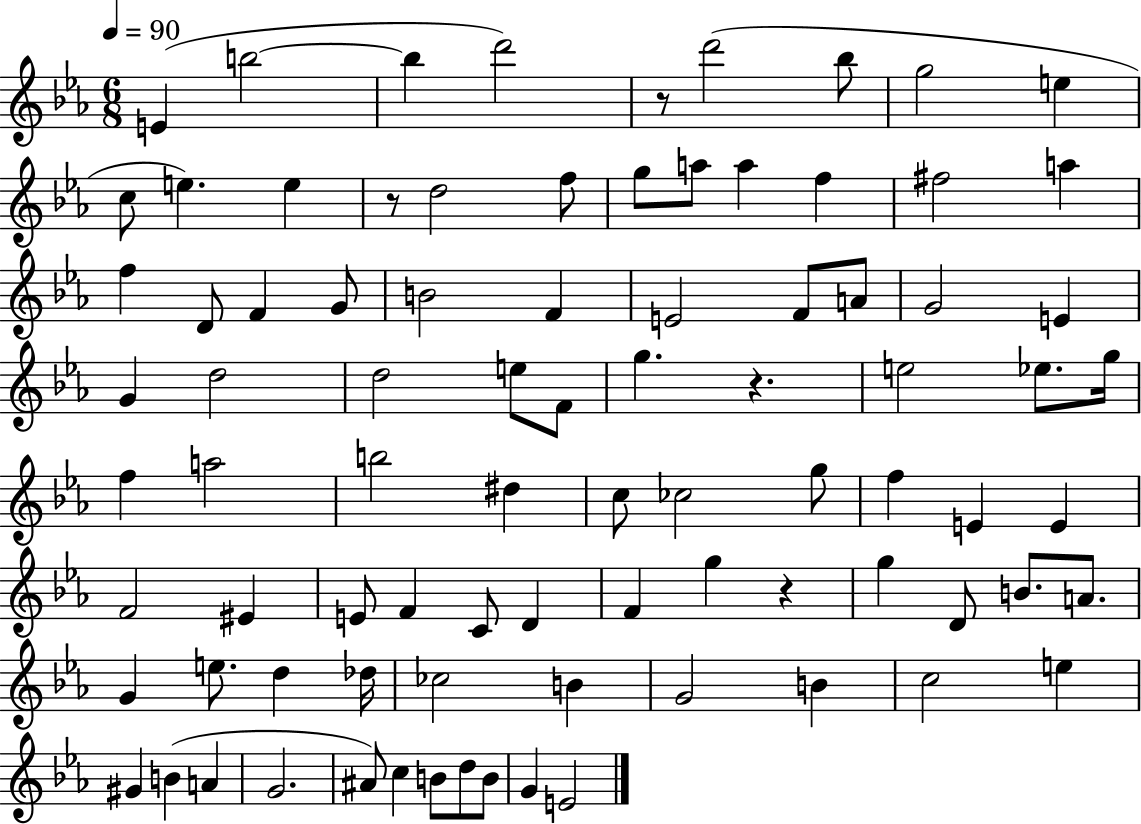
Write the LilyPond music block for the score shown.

{
  \clef treble
  \numericTimeSignature
  \time 6/8
  \key ees \major
  \tempo 4 = 90
  e'4( b''2~ | b''4 d'''2) | r8 d'''2( bes''8 | g''2 e''4 | \break c''8 e''4.) e''4 | r8 d''2 f''8 | g''8 a''8 a''4 f''4 | fis''2 a''4 | \break f''4 d'8 f'4 g'8 | b'2 f'4 | e'2 f'8 a'8 | g'2 e'4 | \break g'4 d''2 | d''2 e''8 f'8 | g''4. r4. | e''2 ees''8. g''16 | \break f''4 a''2 | b''2 dis''4 | c''8 ces''2 g''8 | f''4 e'4 e'4 | \break f'2 eis'4 | e'8 f'4 c'8 d'4 | f'4 g''4 r4 | g''4 d'8 b'8. a'8. | \break g'4 e''8. d''4 des''16 | ces''2 b'4 | g'2 b'4 | c''2 e''4 | \break gis'4 b'4( a'4 | g'2. | ais'8) c''4 b'8 d''8 b'8 | g'4 e'2 | \break \bar "|."
}